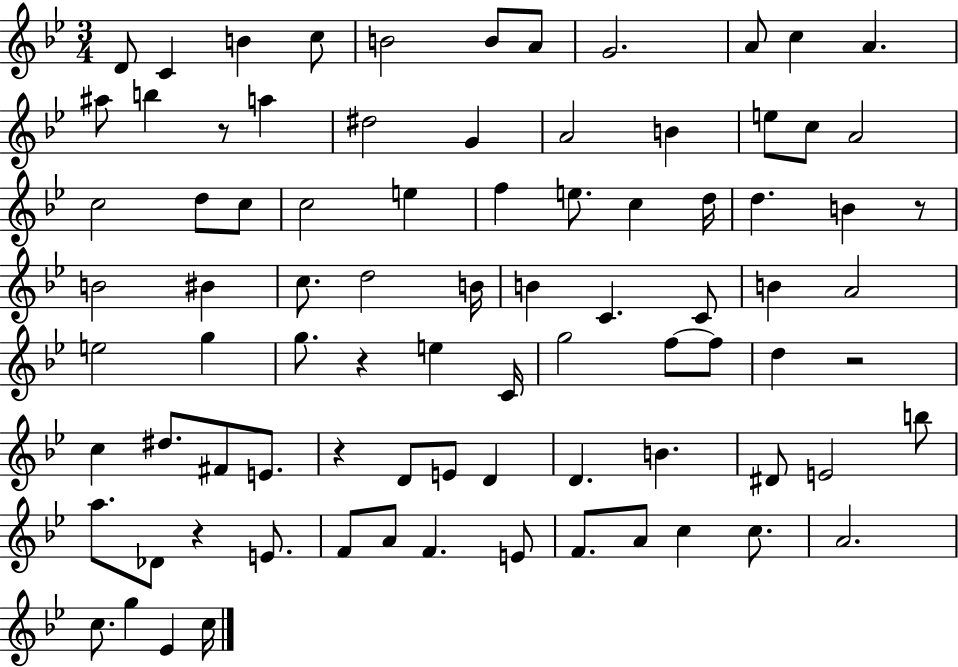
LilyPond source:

{
  \clef treble
  \numericTimeSignature
  \time 3/4
  \key bes \major
  d'8 c'4 b'4 c''8 | b'2 b'8 a'8 | g'2. | a'8 c''4 a'4. | \break ais''8 b''4 r8 a''4 | dis''2 g'4 | a'2 b'4 | e''8 c''8 a'2 | \break c''2 d''8 c''8 | c''2 e''4 | f''4 e''8. c''4 d''16 | d''4. b'4 r8 | \break b'2 bis'4 | c''8. d''2 b'16 | b'4 c'4. c'8 | b'4 a'2 | \break e''2 g''4 | g''8. r4 e''4 c'16 | g''2 f''8~ f''8 | d''4 r2 | \break c''4 dis''8. fis'8 e'8. | r4 d'8 e'8 d'4 | d'4. b'4. | dis'8 e'2 b''8 | \break a''8. des'8 r4 e'8. | f'8 a'8 f'4. e'8 | f'8. a'8 c''4 c''8. | a'2. | \break c''8. g''4 ees'4 c''16 | \bar "|."
}